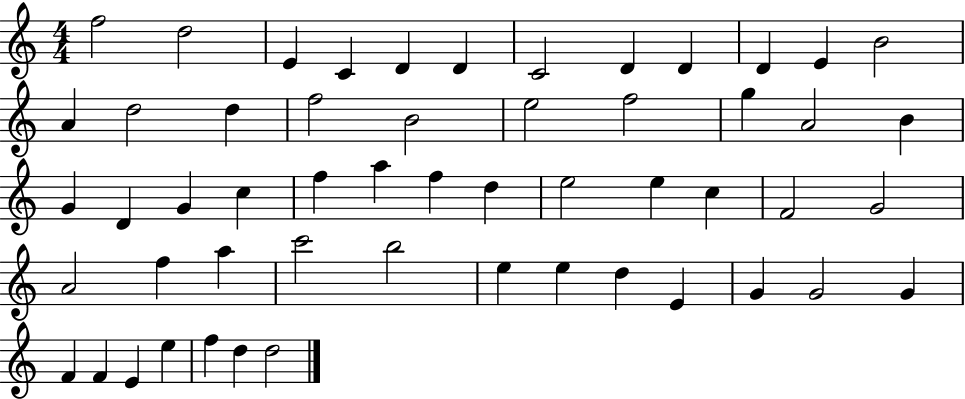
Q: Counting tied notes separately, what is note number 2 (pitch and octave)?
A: D5